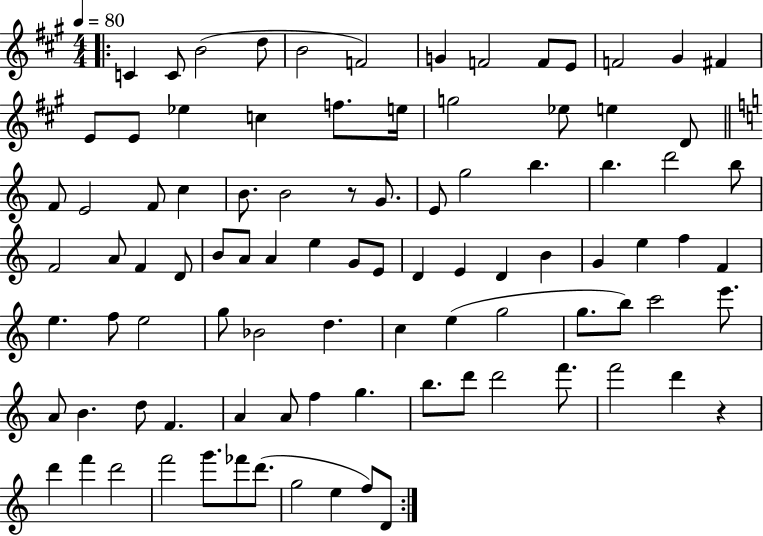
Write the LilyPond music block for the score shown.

{
  \clef treble
  \numericTimeSignature
  \time 4/4
  \key a \major
  \tempo 4 = 80
  \repeat volta 2 { \bar ".|:" c'4 c'8 b'2( d''8 | b'2 f'2) | g'4 f'2 f'8 e'8 | f'2 gis'4 fis'4 | \break e'8 e'8 ees''4 c''4 f''8. e''16 | g''2 ees''8 e''4 d'8 | \bar "||" \break \key c \major f'8 e'2 f'8 c''4 | b'8. b'2 r8 g'8. | e'8 g''2 b''4. | b''4. d'''2 b''8 | \break f'2 a'8 f'4 d'8 | b'8 a'8 a'4 e''4 g'8 e'8 | d'4 e'4 d'4 b'4 | g'4 e''4 f''4 f'4 | \break e''4. f''8 e''2 | g''8 bes'2 d''4. | c''4 e''4( g''2 | g''8. b''8) c'''2 e'''8. | \break a'8 b'4. d''8 f'4. | a'4 a'8 f''4 g''4. | b''8. d'''8 d'''2 f'''8. | f'''2 d'''4 r4 | \break d'''4 f'''4 d'''2 | f'''2 g'''8. fes'''8 d'''8.( | g''2 e''4 f''8) d'8 | }
}